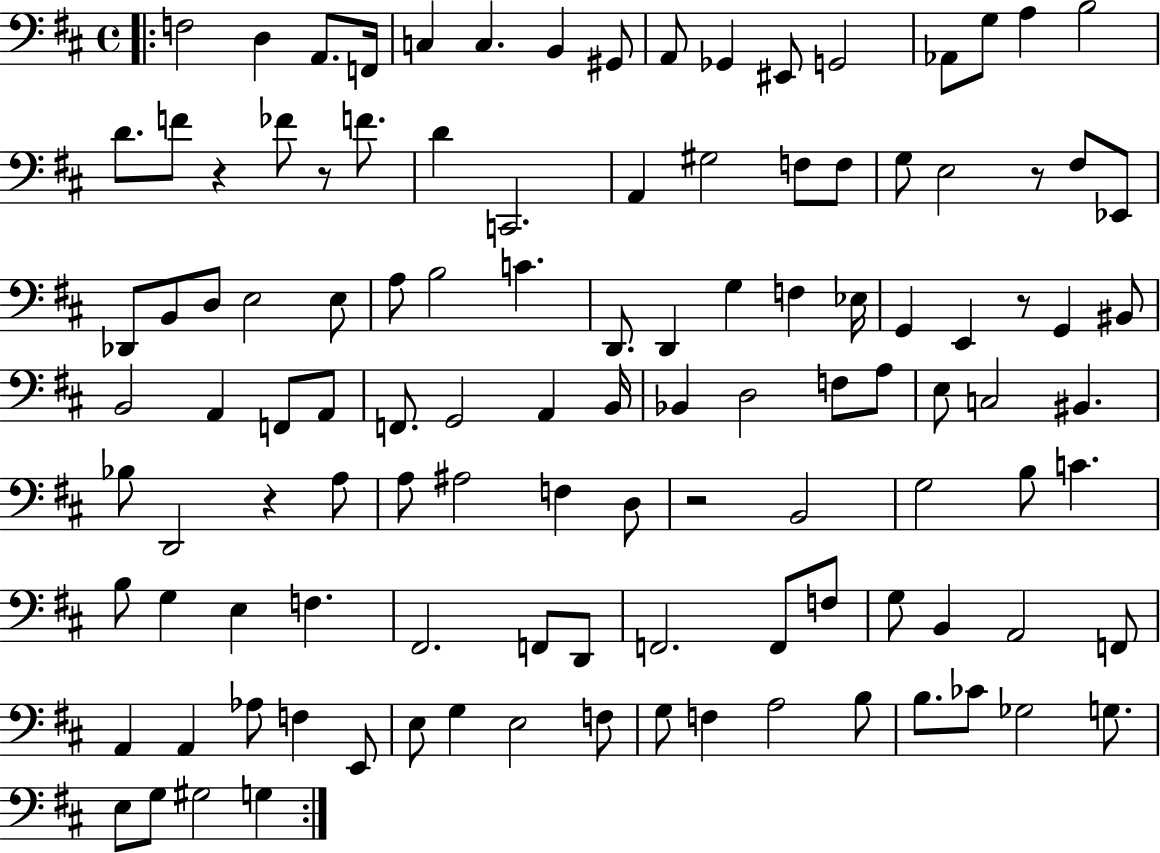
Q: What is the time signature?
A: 4/4